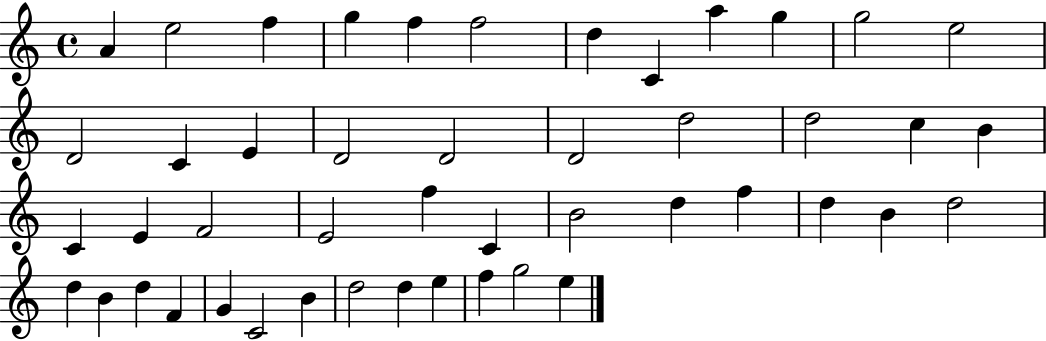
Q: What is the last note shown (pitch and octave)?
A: E5